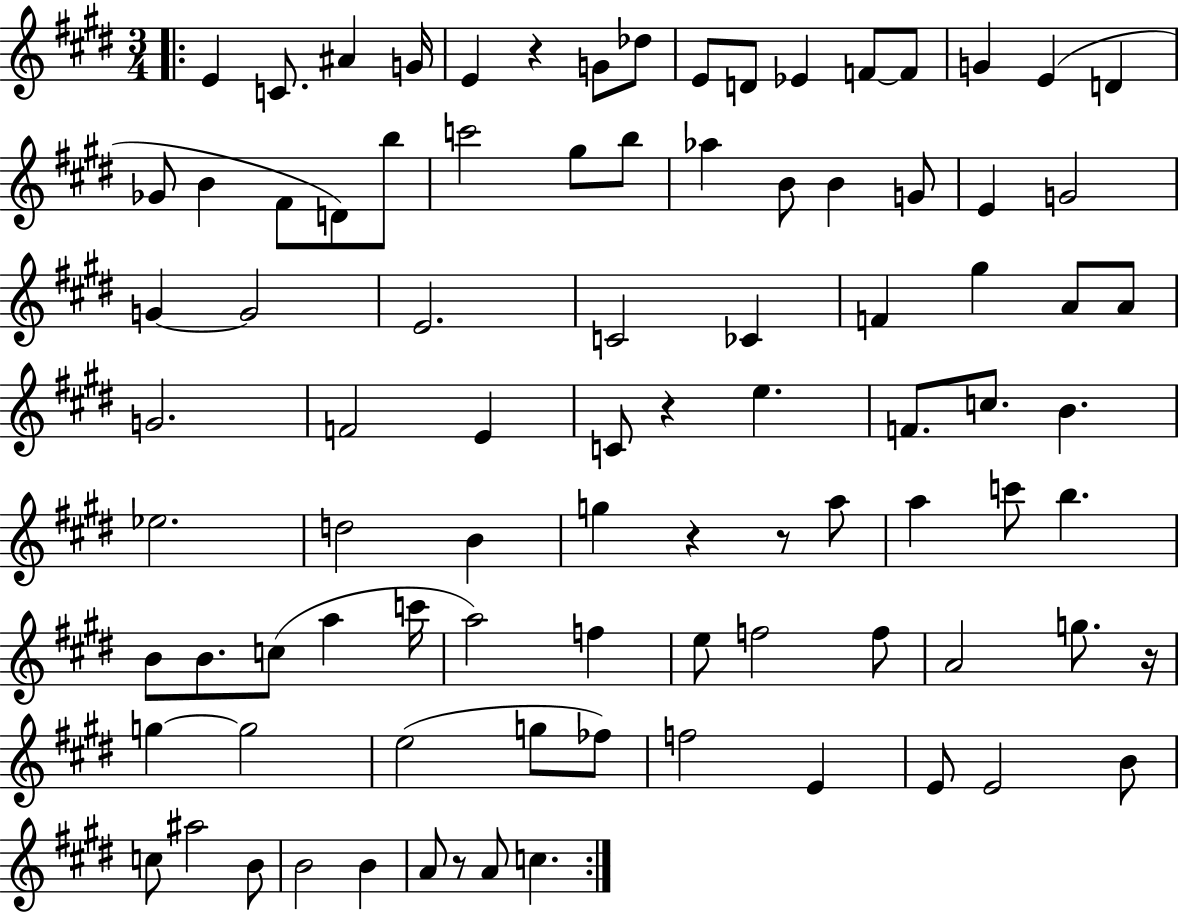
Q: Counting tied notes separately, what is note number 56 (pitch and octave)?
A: B4